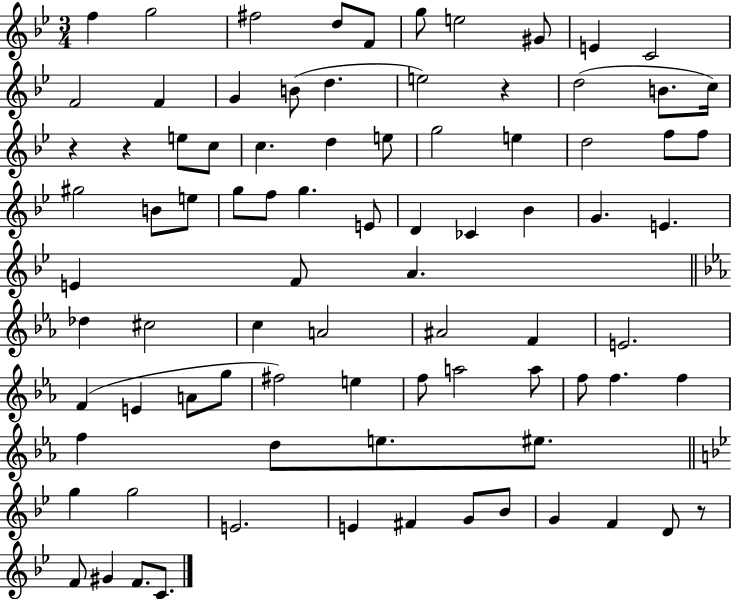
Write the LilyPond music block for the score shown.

{
  \clef treble
  \numericTimeSignature
  \time 3/4
  \key bes \major
  f''4 g''2 | fis''2 d''8 f'8 | g''8 e''2 gis'8 | e'4 c'2 | \break f'2 f'4 | g'4 b'8( d''4. | e''2) r4 | d''2( b'8. c''16) | \break r4 r4 e''8 c''8 | c''4. d''4 e''8 | g''2 e''4 | d''2 f''8 f''8 | \break gis''2 b'8 e''8 | g''8 f''8 g''4. e'8 | d'4 ces'4 bes'4 | g'4. e'4. | \break e'4 f'8 a'4. | \bar "||" \break \key c \minor des''4 cis''2 | c''4 a'2 | ais'2 f'4 | e'2. | \break f'4( e'4 a'8 g''8 | fis''2) e''4 | f''8 a''2 a''8 | f''8 f''4. f''4 | \break f''4 d''8 e''8. eis''8. | \bar "||" \break \key g \minor g''4 g''2 | e'2. | e'4 fis'4 g'8 bes'8 | g'4 f'4 d'8 r8 | \break f'8 gis'4 f'8. c'8. | \bar "|."
}